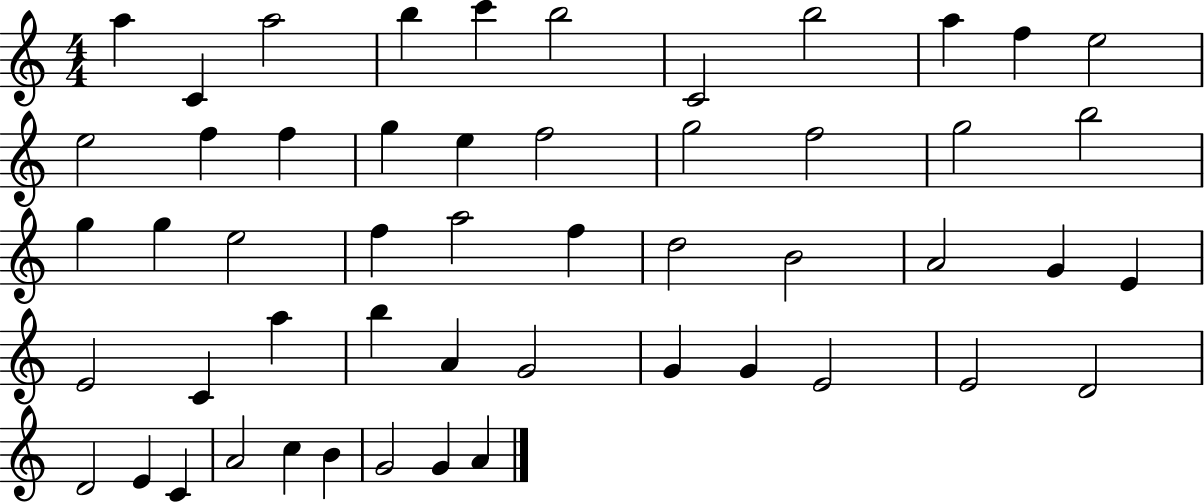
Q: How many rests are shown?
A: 0